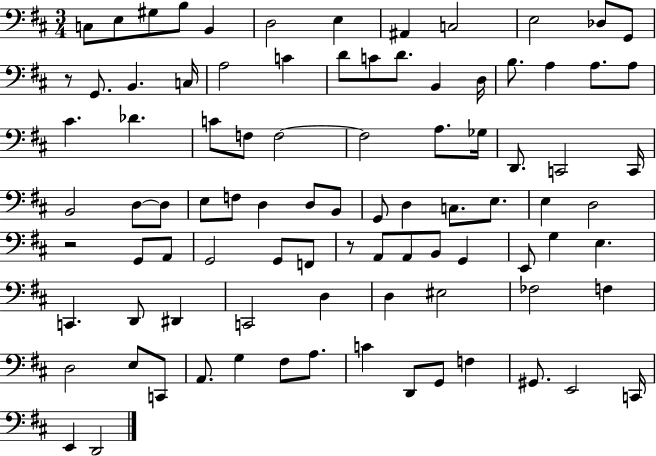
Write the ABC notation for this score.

X:1
T:
M:3/4
L:1/8
K:D clef=bass
=C, E, ^G, B, B,,2 | D,4 E,2 | ^A,,2 =C,4 | E,4 _D, G,, |
z G,,3/2 B,,3 =C,/2 | A,4 =C2 | D =C D3/2 B,,2 D,/2 | B,3/2 A,2 A,3/2 A, |
C3 _D3 | =C =F, =F,4- | =F,4 A,3/2 _G,/2 | D,,3/2 =C,,4 =C,,/2 |
B,,4 D,- D, | E, =F, D,2 D, B,, | G,, D,2 =C,3/2 E,3/2 | E,2 D,4 |
z4 G,, A,, | G,,4 G,, =F,, | z A,, A,, B,, G,,2 | E,, G,2 E,3 |
=C,,3 D,, ^D,,2 | =C,,4 D,2 | D,2 ^E,4 | _F,4 =F,2 |
D,4 E, =C,, | A,,3/2 G,2 F, A,3/2 | =C2 D,, G,, =F,2 | ^G,,3/2 E,,4 =C,,/2 |
E,,2 D,,4 |]